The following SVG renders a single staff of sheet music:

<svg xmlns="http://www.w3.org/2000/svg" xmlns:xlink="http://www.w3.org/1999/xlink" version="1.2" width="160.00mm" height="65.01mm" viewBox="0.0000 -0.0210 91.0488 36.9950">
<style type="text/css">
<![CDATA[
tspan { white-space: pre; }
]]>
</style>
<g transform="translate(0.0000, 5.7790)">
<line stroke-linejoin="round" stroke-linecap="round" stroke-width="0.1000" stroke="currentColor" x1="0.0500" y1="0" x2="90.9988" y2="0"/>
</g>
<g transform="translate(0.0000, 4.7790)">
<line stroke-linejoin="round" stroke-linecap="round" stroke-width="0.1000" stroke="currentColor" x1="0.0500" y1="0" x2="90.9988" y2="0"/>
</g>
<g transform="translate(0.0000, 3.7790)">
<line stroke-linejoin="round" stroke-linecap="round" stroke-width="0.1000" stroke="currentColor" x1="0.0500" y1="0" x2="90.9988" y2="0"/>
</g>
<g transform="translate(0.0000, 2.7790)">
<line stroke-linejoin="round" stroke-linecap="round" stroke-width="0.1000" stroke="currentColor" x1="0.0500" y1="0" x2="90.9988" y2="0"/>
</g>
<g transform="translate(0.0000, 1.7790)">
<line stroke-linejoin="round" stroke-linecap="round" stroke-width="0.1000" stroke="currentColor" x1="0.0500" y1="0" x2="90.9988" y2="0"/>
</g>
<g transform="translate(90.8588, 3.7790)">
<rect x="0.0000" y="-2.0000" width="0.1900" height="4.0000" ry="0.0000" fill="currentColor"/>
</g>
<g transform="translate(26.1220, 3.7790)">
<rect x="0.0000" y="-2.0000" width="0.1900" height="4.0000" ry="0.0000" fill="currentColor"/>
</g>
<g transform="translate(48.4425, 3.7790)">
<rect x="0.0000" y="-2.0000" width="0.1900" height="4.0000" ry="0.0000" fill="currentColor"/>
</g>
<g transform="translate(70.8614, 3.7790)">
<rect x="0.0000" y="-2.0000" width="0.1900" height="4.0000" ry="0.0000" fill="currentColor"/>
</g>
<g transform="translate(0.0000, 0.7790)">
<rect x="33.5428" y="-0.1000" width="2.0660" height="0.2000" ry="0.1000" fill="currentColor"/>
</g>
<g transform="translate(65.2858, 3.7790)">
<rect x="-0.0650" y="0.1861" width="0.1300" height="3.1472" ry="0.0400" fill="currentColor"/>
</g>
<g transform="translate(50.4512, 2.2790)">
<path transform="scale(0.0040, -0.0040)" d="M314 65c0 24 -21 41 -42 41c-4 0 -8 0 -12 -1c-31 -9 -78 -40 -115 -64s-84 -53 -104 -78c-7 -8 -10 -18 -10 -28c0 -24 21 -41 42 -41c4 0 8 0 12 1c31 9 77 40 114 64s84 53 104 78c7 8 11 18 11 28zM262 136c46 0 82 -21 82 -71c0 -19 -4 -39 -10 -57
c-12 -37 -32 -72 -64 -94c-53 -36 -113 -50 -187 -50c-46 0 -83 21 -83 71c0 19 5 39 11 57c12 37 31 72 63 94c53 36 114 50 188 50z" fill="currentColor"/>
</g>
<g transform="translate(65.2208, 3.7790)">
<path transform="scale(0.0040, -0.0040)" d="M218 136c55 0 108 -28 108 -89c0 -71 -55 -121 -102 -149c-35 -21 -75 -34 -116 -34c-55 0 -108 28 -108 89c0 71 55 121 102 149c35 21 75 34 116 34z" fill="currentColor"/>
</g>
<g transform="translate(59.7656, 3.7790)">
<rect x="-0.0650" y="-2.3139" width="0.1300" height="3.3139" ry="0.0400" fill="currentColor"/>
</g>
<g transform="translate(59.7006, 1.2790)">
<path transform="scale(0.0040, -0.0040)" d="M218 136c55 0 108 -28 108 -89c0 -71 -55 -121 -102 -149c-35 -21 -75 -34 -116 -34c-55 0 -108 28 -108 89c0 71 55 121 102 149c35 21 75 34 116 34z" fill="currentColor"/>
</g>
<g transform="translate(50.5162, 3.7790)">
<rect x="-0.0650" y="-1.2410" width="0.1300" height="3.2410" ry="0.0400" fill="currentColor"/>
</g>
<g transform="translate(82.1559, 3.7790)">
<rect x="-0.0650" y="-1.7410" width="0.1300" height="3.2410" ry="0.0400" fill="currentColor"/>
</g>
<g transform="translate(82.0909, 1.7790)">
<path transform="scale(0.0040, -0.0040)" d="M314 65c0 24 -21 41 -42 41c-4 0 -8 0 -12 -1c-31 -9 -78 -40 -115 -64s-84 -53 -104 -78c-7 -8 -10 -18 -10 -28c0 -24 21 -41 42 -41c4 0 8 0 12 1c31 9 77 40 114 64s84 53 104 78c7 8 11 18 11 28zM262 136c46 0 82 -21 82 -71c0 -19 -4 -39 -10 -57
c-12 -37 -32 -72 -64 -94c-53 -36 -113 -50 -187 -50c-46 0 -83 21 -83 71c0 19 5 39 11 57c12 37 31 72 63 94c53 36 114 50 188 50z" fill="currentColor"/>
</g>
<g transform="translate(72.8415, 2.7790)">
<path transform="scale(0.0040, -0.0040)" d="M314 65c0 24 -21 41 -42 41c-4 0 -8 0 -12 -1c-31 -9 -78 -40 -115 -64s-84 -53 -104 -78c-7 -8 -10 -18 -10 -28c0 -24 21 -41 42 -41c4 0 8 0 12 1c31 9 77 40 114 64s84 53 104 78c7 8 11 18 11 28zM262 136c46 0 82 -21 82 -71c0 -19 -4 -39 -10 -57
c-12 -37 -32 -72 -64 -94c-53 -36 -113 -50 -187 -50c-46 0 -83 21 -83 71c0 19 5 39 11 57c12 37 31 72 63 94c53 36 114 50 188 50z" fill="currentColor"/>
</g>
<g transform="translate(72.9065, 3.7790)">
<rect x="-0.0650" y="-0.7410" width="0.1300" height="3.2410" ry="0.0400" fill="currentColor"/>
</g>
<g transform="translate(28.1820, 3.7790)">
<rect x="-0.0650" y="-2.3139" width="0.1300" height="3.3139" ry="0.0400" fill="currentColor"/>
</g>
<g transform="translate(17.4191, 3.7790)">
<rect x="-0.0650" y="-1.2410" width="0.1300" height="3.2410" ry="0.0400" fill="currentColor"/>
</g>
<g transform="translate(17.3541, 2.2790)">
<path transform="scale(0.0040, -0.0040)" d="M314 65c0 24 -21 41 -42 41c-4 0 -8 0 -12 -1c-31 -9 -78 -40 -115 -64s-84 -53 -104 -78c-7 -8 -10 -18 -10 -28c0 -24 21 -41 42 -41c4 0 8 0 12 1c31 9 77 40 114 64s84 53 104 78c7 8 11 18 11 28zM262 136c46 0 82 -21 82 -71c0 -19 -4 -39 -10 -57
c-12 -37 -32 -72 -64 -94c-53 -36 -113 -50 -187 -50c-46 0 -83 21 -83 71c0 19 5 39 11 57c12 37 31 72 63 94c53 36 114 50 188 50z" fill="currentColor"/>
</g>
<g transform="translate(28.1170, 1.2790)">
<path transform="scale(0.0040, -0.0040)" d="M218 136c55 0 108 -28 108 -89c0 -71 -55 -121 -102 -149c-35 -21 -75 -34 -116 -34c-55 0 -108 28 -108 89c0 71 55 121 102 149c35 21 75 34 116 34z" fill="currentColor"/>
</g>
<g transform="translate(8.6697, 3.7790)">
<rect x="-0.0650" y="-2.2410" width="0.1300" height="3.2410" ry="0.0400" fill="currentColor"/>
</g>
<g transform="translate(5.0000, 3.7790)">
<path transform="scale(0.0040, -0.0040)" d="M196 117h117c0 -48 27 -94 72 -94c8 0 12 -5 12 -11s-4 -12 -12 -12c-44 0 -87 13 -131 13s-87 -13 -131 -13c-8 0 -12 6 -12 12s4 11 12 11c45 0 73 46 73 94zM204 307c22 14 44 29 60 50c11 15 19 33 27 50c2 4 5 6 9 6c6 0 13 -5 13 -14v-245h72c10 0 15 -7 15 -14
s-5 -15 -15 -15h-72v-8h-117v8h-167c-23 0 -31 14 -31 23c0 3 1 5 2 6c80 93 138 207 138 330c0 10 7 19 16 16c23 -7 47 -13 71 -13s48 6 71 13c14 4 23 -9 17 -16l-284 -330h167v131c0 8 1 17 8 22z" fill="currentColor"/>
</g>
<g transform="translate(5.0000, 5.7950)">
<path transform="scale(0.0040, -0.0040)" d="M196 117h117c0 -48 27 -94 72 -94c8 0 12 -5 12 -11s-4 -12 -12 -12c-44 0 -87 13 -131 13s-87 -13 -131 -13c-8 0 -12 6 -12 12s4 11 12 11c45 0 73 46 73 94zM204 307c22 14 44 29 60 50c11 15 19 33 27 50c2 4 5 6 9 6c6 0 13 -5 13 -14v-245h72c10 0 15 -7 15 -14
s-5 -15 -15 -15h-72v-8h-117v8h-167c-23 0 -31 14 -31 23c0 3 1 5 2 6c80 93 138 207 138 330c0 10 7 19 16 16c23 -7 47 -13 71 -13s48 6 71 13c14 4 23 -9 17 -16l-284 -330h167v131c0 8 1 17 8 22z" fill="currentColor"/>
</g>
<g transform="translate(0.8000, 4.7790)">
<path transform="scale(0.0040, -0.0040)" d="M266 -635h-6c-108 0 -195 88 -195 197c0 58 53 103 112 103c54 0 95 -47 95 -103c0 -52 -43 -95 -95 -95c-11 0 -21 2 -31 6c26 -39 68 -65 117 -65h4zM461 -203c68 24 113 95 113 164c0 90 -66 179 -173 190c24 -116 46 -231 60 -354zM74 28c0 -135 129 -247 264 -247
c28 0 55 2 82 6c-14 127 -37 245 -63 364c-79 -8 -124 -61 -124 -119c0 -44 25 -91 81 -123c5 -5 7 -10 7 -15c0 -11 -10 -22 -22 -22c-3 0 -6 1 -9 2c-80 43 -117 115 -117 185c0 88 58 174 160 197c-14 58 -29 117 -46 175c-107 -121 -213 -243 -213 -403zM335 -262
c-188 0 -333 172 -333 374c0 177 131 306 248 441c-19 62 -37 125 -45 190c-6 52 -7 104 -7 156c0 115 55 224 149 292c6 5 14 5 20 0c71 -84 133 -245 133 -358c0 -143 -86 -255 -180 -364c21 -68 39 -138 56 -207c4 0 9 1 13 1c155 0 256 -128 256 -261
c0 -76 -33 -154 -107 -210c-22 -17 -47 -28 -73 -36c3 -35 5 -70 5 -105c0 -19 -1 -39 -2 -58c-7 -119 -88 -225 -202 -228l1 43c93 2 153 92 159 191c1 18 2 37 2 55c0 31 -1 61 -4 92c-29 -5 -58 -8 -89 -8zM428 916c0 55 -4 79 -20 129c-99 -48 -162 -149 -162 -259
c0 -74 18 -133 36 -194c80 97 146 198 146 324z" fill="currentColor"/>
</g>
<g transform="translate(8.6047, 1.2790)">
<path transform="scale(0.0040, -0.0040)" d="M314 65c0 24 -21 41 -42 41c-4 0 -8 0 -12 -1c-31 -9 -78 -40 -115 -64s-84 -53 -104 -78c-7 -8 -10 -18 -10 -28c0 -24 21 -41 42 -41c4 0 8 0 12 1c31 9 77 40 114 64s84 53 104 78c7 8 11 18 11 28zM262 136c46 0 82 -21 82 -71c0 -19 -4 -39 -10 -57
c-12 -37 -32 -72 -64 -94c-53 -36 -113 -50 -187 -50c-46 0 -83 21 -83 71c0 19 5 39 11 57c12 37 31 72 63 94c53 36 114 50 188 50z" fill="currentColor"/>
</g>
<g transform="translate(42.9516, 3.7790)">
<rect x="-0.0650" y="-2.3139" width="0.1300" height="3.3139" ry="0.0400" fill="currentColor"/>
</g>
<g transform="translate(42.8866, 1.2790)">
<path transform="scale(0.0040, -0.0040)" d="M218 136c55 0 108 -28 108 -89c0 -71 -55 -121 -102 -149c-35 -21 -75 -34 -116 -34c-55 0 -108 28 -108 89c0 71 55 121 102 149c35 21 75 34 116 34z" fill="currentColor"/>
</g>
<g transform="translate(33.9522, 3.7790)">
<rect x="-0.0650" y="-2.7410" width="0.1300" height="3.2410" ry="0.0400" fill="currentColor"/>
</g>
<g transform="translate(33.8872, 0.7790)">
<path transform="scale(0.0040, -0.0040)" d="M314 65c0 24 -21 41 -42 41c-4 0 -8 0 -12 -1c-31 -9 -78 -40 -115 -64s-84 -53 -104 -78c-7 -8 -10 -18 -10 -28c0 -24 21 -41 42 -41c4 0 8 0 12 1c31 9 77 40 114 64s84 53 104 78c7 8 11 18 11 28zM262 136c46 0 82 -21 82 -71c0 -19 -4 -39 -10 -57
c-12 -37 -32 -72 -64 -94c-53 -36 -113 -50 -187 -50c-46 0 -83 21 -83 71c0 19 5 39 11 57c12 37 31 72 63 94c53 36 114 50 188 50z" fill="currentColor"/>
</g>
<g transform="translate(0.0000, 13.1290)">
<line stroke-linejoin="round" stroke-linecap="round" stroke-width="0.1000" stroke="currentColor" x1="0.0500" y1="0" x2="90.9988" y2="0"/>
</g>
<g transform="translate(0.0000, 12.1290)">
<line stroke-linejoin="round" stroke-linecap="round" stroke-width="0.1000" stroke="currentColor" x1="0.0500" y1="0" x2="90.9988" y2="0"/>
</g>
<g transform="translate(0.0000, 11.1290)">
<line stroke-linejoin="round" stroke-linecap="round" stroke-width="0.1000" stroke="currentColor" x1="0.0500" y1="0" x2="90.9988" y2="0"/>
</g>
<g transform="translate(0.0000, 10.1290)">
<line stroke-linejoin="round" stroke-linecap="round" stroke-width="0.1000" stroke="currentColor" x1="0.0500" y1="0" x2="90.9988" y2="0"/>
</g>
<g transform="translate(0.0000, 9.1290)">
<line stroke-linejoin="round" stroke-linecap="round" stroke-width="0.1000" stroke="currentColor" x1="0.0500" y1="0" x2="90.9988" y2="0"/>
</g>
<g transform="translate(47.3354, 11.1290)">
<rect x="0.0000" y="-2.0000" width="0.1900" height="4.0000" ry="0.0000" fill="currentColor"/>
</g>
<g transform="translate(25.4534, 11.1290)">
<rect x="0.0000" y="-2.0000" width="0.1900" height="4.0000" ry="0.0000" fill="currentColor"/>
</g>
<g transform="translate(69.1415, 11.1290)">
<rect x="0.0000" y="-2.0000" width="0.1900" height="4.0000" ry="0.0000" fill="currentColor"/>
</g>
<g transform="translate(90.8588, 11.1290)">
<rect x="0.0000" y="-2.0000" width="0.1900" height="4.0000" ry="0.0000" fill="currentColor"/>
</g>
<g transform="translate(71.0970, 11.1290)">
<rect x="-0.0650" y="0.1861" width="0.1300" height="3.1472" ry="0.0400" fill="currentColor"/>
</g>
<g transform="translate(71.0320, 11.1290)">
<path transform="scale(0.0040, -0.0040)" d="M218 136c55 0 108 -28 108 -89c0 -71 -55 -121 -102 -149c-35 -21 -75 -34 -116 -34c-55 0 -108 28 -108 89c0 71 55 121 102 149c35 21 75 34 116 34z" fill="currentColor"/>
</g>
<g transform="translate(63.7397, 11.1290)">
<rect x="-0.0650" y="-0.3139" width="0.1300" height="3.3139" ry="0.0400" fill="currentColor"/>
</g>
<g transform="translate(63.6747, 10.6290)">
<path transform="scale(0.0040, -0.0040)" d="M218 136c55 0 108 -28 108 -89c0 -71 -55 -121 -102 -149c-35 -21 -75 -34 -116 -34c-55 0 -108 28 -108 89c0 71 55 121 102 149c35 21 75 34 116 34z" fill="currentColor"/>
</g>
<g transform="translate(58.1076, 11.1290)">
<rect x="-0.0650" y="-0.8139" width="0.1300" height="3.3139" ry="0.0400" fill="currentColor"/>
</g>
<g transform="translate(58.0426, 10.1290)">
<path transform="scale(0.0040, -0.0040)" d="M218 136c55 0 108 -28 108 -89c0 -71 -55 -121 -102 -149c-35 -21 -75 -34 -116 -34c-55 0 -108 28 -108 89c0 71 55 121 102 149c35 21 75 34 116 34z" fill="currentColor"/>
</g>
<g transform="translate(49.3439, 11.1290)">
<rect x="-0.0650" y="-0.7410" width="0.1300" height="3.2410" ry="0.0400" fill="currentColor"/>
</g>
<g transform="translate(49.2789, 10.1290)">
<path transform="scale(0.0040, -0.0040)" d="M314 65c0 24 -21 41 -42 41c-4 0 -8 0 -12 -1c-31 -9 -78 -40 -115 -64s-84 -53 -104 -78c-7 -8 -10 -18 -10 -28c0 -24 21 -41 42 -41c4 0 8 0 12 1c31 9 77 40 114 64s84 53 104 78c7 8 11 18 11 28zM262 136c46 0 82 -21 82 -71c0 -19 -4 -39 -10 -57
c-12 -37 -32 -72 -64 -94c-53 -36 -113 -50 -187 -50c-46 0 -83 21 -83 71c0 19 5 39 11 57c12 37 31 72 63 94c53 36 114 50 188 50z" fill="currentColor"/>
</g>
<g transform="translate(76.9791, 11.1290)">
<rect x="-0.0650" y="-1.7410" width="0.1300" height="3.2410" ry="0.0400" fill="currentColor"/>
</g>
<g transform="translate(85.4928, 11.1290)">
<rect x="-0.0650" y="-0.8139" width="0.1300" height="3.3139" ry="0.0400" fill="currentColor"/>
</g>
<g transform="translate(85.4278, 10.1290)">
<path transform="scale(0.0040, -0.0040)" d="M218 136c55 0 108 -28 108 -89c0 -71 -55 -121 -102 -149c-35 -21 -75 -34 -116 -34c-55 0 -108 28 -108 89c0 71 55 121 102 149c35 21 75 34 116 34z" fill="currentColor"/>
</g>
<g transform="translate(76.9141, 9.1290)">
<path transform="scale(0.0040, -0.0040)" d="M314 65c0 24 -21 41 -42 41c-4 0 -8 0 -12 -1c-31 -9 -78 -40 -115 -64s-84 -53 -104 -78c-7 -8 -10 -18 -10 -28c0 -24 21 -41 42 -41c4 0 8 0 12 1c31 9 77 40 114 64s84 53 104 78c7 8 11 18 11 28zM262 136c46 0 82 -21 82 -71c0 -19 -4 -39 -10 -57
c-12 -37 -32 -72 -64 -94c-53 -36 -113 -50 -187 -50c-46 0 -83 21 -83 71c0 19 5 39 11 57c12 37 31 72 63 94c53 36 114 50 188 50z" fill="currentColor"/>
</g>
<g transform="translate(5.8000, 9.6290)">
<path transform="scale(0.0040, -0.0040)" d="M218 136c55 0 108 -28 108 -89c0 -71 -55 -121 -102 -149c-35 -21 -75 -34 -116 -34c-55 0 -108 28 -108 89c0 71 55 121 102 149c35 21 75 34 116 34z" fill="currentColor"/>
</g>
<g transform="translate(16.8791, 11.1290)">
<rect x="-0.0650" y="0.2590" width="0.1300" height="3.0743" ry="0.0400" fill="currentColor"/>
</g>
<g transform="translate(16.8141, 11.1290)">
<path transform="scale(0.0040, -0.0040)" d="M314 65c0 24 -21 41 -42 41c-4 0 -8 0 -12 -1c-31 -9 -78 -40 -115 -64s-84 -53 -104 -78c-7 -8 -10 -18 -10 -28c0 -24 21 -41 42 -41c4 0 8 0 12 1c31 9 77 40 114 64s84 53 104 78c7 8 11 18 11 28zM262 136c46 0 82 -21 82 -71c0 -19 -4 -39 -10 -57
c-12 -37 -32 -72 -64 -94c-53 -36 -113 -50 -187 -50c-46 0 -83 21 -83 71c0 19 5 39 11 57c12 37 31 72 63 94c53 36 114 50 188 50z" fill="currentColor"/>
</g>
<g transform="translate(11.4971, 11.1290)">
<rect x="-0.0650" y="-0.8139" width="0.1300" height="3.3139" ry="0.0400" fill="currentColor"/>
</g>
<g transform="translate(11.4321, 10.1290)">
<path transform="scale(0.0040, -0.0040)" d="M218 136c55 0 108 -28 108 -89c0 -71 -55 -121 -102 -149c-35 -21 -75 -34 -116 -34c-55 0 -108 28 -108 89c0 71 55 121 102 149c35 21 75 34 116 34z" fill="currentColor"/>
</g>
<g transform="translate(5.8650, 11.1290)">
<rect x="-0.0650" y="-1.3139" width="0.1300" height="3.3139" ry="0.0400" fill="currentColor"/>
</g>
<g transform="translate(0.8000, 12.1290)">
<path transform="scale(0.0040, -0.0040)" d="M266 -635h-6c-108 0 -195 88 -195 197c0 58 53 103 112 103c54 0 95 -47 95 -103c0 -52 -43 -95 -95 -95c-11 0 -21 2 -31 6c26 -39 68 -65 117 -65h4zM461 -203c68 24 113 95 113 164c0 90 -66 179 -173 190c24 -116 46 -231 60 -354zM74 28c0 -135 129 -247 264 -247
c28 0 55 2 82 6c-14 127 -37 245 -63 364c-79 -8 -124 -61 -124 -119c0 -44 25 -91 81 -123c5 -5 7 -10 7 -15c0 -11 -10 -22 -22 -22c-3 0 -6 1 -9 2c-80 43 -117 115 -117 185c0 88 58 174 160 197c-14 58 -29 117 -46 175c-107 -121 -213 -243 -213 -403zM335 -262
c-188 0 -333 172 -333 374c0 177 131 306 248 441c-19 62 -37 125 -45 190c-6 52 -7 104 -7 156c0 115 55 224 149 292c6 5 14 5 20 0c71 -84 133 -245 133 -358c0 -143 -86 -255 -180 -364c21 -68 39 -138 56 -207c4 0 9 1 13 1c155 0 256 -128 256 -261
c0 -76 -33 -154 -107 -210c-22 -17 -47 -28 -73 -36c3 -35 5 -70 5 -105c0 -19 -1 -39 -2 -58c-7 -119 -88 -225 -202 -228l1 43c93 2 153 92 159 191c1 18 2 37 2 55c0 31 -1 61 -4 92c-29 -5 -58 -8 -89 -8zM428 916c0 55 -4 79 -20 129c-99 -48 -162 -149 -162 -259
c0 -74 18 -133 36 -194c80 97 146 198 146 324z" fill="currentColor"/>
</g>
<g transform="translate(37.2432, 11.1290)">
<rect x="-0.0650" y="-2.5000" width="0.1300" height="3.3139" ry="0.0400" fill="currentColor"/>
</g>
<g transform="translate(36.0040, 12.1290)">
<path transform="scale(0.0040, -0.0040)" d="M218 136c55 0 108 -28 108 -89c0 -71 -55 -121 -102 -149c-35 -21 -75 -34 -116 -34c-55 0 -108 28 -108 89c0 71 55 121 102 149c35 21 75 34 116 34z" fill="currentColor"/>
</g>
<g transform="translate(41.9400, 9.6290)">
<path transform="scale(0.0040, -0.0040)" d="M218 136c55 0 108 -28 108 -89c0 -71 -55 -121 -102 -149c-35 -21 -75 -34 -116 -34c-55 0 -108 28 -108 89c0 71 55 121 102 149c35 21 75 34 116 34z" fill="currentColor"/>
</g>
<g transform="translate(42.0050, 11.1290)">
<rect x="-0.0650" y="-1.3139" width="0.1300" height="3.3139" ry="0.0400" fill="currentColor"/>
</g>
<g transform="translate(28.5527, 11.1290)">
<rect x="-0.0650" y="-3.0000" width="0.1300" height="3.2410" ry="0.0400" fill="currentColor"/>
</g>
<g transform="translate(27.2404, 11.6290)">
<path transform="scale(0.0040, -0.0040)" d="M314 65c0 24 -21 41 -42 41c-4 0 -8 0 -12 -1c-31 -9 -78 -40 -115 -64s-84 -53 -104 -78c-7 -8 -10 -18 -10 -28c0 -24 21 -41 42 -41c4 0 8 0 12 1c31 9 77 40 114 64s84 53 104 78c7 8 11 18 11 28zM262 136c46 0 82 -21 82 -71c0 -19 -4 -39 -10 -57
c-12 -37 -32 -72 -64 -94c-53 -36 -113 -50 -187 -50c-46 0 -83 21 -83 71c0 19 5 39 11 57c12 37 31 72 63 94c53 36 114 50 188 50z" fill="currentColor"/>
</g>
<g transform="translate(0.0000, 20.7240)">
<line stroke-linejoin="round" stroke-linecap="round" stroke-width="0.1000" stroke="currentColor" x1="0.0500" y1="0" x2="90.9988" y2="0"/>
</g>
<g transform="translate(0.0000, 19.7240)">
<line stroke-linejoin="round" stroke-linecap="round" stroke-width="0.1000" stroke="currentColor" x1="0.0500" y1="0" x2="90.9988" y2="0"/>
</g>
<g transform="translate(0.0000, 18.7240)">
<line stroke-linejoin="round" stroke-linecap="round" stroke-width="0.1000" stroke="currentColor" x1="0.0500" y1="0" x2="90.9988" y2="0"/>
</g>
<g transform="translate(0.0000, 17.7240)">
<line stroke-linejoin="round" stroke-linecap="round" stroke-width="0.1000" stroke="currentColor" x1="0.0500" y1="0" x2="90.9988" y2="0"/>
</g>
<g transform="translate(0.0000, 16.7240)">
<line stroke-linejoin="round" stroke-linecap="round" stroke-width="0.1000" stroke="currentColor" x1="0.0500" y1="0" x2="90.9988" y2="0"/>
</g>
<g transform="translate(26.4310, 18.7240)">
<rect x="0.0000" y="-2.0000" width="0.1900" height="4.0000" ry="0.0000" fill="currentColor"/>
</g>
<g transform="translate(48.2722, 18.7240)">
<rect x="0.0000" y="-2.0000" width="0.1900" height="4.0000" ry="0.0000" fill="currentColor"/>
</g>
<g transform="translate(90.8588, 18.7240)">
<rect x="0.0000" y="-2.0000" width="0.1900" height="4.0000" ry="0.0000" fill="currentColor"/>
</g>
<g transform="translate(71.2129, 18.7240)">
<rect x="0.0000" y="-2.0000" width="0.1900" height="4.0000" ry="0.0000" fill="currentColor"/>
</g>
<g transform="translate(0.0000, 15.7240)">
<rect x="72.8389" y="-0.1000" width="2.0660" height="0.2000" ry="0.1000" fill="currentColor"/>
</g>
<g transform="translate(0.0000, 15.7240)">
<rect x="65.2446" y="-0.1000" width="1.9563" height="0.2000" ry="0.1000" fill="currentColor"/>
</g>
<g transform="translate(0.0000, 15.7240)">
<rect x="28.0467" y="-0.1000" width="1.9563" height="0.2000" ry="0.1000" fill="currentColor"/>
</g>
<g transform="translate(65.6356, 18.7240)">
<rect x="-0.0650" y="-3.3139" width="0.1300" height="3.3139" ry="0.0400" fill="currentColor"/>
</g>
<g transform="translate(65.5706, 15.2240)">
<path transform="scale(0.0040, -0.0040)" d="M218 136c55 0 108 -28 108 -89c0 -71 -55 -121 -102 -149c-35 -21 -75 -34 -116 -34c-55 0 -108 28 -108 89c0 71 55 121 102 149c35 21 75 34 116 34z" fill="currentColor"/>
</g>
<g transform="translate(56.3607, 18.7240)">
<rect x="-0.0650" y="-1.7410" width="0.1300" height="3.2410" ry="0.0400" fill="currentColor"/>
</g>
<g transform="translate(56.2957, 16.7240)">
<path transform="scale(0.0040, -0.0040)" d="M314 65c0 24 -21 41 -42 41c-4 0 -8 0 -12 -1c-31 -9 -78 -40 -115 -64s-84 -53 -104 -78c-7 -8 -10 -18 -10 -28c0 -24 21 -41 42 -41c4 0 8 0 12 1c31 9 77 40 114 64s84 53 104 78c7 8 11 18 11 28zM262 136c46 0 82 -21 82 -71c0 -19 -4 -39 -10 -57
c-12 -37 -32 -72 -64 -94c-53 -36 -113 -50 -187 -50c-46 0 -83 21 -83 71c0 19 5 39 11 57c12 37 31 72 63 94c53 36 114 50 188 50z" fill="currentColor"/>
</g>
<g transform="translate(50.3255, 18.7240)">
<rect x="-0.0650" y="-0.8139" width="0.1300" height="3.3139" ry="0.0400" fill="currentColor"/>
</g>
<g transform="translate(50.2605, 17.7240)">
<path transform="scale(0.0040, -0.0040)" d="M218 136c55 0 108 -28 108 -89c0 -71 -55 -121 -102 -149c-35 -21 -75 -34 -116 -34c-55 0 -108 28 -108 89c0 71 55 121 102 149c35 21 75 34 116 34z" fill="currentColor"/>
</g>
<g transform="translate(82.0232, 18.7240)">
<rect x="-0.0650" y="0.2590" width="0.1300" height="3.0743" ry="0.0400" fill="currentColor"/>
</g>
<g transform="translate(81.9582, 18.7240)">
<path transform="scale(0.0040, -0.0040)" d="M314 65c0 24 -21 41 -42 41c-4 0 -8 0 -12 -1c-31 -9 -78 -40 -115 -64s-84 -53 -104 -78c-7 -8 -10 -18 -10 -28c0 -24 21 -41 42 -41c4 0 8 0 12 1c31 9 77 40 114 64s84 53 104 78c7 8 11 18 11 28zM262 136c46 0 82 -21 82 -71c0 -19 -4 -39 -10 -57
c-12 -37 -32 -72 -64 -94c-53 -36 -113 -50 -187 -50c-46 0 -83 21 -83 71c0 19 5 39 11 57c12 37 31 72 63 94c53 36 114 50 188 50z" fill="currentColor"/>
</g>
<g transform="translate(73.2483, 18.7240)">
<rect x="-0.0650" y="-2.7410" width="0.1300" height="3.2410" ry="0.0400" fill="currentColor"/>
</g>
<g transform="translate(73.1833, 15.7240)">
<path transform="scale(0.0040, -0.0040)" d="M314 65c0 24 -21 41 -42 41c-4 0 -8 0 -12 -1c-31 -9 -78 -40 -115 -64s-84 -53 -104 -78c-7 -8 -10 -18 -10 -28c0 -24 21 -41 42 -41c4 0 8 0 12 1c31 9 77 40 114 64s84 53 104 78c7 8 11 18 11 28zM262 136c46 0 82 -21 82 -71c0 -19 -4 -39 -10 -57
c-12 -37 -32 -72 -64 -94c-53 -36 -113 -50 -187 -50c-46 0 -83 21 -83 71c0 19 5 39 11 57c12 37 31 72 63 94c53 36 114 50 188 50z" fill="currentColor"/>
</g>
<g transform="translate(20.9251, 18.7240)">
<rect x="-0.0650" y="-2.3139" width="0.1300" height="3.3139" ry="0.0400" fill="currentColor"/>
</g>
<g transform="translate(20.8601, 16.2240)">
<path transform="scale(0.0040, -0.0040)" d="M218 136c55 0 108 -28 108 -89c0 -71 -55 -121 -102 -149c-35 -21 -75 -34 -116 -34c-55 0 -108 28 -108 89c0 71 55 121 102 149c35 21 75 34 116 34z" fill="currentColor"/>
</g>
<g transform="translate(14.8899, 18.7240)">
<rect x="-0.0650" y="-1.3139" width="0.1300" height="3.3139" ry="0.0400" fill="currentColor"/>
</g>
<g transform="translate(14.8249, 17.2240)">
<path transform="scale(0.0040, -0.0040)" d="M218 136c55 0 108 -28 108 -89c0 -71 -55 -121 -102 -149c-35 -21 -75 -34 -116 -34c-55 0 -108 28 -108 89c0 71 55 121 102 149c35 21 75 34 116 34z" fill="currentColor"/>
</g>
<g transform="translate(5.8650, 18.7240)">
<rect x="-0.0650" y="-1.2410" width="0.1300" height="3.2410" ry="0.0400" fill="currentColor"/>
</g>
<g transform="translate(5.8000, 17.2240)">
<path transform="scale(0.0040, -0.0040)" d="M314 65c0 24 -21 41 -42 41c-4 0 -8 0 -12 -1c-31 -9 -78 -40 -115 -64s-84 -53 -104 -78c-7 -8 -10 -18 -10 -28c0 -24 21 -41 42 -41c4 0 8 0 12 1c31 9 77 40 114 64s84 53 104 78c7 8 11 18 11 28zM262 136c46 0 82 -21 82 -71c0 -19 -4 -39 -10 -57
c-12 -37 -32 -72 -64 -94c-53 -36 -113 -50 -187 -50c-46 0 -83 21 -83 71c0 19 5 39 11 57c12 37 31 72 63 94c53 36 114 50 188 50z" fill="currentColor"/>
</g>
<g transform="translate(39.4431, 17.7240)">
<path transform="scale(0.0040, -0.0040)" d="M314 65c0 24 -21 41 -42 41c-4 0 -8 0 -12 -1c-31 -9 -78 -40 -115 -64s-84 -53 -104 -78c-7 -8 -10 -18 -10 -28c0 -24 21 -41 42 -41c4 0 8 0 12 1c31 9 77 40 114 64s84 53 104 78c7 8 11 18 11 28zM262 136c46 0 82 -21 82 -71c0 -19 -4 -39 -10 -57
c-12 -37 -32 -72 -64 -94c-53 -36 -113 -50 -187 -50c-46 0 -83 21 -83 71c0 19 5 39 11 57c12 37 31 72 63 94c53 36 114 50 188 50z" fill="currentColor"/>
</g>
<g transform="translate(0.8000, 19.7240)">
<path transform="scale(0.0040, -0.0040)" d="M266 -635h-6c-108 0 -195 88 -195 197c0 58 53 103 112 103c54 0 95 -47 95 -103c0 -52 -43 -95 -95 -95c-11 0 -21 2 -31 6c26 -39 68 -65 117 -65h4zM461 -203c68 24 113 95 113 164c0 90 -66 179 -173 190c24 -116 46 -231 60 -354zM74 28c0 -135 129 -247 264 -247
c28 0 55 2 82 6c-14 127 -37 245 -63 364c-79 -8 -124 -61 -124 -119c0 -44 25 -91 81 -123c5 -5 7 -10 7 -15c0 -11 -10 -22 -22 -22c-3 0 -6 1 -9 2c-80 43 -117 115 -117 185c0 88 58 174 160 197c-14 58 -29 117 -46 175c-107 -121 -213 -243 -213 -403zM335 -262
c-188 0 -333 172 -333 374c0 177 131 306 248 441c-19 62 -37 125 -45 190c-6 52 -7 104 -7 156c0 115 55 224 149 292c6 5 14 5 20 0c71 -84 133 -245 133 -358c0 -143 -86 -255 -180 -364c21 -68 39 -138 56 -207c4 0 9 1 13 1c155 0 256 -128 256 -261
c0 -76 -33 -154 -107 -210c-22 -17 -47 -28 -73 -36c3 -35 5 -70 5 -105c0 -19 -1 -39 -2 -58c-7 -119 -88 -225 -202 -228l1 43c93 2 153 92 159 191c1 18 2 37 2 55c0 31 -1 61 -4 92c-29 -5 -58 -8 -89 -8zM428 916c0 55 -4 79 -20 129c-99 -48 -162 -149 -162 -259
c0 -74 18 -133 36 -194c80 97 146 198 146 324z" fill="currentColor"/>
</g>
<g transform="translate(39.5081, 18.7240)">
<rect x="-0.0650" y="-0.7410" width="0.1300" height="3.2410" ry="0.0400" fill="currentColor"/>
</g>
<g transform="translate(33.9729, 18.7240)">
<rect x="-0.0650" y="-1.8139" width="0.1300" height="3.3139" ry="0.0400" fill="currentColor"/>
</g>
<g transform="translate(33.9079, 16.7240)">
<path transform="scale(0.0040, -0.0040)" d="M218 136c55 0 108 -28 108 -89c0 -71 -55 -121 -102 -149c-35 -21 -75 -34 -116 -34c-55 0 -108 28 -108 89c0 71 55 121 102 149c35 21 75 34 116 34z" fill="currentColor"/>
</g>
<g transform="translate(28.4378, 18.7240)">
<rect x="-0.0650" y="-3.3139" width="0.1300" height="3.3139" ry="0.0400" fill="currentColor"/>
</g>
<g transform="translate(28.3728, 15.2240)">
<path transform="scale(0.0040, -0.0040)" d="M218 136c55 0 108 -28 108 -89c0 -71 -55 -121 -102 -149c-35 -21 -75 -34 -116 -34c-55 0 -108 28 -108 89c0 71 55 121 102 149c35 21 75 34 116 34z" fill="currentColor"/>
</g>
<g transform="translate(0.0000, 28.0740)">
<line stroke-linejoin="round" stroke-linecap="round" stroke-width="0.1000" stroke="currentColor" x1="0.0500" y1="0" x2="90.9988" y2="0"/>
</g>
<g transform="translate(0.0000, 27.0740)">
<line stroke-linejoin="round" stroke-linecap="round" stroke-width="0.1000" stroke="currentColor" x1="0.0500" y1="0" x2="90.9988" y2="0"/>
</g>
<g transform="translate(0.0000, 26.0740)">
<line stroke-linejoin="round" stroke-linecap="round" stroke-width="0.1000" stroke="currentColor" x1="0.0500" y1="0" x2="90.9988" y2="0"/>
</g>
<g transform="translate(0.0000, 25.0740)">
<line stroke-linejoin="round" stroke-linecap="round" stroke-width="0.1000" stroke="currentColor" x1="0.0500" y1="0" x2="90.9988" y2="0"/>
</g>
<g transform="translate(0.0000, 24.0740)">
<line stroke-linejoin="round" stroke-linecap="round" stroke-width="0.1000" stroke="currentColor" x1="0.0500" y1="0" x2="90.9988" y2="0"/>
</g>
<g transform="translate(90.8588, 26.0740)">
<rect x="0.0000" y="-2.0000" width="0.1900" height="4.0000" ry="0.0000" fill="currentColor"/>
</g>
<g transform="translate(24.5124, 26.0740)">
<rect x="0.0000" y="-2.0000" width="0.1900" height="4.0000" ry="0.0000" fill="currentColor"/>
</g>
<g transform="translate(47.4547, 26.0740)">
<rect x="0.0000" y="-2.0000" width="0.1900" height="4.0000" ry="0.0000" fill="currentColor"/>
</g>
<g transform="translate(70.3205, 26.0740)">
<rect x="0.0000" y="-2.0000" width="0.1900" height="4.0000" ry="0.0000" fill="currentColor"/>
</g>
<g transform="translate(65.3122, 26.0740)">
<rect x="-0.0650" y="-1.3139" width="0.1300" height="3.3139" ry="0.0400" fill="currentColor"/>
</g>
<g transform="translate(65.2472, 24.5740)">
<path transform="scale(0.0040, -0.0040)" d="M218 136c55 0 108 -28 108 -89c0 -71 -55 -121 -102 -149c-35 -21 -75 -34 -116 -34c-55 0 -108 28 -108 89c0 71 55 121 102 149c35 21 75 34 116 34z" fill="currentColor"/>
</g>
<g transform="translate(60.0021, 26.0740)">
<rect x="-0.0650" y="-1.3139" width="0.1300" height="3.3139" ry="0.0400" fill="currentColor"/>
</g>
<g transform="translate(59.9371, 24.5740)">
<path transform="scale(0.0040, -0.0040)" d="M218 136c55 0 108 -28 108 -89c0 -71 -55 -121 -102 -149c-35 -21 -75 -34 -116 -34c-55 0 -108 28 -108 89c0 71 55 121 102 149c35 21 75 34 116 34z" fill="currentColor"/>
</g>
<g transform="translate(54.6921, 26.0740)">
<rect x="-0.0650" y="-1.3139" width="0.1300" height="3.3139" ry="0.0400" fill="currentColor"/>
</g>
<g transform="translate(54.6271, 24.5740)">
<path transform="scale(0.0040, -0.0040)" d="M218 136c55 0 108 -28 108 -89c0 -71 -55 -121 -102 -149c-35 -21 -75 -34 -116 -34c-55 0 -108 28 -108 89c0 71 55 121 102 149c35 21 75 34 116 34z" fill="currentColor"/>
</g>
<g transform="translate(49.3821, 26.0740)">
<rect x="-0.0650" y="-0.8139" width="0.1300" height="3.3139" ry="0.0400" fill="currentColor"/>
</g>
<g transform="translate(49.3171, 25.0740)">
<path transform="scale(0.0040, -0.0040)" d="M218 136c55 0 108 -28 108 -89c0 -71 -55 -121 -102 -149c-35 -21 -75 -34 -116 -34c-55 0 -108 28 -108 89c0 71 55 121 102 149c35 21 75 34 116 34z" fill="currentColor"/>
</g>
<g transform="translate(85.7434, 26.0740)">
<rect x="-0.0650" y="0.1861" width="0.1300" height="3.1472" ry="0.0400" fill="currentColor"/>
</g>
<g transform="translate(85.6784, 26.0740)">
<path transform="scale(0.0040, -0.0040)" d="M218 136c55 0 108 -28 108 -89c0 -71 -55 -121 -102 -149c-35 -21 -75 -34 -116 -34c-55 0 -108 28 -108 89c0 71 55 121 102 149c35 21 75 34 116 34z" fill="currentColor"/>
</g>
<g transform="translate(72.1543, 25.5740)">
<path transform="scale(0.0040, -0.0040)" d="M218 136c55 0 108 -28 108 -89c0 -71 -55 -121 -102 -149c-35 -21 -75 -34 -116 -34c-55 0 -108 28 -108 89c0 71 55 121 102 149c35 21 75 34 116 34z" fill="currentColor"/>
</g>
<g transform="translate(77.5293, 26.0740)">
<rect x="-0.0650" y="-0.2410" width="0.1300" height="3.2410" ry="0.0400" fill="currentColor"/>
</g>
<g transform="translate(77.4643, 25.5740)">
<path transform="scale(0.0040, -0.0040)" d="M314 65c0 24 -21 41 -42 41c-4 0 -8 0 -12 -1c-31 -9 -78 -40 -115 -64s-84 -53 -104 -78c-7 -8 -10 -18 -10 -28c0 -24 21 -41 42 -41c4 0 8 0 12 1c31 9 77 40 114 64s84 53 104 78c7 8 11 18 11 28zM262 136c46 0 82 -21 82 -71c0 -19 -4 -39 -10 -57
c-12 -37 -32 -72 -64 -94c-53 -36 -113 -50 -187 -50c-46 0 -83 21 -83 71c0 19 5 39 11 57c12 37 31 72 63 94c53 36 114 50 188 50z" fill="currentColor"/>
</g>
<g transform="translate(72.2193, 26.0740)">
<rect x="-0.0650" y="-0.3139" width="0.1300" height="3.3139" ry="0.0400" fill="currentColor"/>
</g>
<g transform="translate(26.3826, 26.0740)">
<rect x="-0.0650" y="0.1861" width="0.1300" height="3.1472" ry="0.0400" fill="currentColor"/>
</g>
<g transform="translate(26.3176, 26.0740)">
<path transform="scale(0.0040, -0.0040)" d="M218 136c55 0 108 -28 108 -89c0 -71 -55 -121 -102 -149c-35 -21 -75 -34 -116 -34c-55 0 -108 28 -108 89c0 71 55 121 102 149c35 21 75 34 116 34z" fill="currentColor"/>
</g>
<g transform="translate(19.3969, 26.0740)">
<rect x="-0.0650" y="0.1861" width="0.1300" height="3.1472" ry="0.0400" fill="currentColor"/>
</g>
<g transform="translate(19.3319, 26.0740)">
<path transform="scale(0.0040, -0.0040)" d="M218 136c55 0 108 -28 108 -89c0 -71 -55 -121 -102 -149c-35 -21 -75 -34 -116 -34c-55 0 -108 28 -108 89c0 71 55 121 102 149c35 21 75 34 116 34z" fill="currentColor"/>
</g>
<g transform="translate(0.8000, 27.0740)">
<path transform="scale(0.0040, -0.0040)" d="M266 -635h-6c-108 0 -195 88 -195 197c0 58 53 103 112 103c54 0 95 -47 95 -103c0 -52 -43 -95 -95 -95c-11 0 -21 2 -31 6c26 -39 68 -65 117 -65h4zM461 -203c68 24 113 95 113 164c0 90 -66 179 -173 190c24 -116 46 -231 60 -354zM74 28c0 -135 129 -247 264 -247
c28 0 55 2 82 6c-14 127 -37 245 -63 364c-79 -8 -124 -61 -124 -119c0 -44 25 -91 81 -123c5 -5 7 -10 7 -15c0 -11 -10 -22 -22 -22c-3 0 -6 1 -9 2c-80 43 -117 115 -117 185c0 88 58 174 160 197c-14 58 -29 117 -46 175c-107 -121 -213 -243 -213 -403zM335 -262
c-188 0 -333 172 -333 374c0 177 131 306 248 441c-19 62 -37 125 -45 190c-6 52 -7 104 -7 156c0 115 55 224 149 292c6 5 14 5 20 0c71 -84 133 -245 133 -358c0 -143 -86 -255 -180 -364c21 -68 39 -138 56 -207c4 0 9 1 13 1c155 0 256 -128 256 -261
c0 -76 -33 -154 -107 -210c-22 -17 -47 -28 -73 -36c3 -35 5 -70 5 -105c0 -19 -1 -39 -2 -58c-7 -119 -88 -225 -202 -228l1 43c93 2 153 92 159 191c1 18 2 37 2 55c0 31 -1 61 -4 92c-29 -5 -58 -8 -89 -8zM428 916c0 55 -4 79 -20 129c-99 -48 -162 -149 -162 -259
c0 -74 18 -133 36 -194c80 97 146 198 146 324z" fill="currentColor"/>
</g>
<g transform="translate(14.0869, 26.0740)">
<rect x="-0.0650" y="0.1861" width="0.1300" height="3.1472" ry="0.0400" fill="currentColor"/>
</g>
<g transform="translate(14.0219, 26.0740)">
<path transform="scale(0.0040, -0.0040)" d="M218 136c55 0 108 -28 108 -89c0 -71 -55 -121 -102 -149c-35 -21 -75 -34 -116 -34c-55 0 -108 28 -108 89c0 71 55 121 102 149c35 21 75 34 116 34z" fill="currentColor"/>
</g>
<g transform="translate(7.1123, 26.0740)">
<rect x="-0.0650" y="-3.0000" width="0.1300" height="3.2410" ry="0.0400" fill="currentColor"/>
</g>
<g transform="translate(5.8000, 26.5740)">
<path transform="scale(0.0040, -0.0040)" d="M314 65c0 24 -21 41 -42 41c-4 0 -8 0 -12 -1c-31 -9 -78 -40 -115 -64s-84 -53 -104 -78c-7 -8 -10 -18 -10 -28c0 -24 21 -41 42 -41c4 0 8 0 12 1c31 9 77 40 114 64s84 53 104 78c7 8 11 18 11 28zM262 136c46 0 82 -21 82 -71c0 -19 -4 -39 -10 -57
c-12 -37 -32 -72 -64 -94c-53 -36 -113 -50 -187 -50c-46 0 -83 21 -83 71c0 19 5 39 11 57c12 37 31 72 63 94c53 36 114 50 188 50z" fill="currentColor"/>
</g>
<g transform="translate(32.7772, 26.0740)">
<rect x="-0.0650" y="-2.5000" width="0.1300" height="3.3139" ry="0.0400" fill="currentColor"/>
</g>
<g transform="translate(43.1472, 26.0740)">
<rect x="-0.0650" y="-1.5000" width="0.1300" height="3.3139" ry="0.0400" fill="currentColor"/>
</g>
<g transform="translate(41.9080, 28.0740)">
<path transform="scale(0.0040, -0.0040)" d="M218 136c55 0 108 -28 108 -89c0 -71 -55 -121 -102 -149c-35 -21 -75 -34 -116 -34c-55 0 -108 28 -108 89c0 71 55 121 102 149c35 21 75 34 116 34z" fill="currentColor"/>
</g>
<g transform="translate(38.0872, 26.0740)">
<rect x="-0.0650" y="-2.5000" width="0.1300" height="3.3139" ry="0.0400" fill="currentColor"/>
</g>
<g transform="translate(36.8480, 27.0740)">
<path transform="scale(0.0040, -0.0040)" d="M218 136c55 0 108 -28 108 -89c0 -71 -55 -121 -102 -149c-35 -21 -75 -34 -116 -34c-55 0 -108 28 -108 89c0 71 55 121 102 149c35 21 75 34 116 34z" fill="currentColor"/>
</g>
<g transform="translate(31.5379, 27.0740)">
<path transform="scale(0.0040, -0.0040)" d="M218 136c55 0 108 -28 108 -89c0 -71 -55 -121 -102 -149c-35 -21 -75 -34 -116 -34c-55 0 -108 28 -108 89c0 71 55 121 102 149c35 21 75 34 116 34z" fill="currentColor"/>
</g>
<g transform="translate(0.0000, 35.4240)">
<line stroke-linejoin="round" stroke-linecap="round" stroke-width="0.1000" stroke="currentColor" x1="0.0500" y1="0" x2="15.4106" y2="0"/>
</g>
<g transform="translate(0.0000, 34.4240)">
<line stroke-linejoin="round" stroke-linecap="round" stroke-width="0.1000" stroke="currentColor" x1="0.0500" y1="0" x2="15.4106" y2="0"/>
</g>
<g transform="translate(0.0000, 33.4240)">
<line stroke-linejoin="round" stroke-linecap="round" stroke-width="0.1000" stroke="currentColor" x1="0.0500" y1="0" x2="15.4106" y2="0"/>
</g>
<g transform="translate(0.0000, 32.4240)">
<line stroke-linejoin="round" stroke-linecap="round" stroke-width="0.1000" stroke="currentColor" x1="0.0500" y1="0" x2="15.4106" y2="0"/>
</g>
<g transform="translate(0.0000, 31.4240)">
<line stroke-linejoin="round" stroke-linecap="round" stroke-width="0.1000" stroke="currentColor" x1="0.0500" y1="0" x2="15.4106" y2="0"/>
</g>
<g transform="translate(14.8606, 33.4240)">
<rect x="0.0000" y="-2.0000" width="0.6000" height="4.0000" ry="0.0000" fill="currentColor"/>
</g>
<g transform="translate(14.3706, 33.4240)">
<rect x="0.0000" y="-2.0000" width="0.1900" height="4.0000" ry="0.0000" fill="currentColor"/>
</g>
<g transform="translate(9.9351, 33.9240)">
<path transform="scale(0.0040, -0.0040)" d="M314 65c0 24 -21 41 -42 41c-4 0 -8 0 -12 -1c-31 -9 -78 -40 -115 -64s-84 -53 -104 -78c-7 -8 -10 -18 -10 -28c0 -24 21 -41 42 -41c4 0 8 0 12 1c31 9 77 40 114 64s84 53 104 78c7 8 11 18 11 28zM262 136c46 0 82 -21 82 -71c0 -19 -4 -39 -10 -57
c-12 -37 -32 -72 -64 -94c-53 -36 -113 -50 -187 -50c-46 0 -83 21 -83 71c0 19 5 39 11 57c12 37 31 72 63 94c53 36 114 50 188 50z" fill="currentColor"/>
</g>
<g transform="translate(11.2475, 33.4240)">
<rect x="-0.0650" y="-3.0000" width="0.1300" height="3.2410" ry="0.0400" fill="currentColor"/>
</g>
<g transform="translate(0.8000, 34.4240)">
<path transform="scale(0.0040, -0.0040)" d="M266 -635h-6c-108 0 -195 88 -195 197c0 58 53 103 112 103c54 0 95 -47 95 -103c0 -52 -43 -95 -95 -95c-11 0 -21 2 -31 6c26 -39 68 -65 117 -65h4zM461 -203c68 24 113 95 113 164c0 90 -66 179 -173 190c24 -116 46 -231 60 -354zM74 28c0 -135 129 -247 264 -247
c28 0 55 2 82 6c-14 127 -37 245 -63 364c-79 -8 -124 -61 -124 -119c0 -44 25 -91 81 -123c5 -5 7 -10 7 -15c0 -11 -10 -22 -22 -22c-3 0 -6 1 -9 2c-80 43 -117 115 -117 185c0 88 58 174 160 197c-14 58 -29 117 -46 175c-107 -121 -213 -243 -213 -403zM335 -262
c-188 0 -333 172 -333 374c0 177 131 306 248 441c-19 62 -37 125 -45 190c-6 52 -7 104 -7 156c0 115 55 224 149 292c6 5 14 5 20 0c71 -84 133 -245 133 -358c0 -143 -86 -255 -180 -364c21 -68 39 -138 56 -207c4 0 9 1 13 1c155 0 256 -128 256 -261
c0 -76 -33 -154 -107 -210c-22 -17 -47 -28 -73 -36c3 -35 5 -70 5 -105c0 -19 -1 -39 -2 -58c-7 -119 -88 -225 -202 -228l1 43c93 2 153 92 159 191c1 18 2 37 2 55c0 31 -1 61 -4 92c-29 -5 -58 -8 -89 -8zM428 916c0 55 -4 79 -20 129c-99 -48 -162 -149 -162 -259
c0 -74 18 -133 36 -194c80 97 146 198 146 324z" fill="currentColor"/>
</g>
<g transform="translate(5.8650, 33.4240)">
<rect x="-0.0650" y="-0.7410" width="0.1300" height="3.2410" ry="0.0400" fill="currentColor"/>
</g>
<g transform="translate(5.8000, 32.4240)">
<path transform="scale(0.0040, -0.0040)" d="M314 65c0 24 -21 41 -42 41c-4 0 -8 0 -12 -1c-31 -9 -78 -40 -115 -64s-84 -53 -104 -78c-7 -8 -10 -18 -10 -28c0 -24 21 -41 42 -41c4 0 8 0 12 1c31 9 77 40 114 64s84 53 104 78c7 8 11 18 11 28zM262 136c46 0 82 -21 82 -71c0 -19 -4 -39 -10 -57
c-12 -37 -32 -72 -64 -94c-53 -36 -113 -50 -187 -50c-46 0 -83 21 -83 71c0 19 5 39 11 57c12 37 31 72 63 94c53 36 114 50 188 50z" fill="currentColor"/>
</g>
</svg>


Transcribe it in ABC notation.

X:1
T:
M:4/4
L:1/8
K:C
g4 e4 | g2 a4 g2 | e4 g2 B2 | d4 f4 |
e2 d2 B4 | A4 G2 e2 | d4 d2 c2 | B2 f4 d2 |
e4 e2 g2 | b2 f2 d4 | d2 f4 b2 | a4 B4 |
A4 B2 B2 | B2 G2 G2 E2 | d2 e2 e2 e2 | c2 c4 B2 |
d4 A4 |]